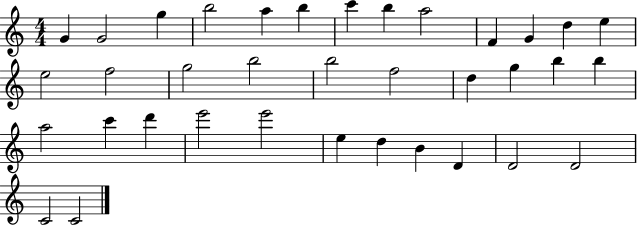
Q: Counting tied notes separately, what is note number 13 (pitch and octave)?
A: E5